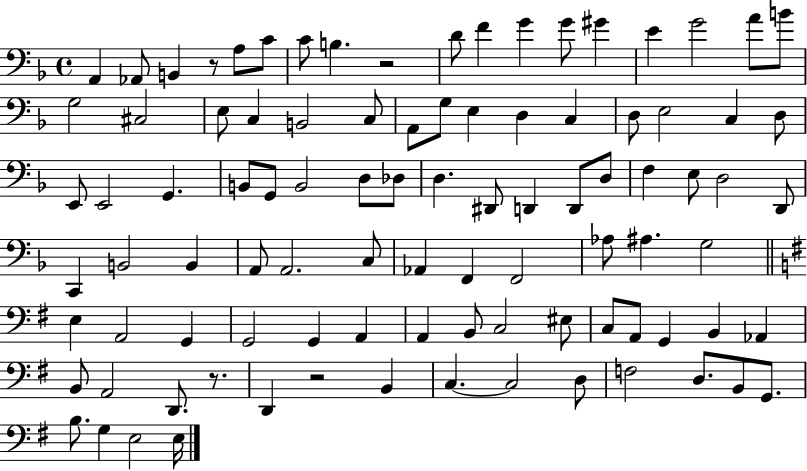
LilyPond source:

{
  \clef bass
  \time 4/4
  \defaultTimeSignature
  \key f \major
  a,4 aes,8 b,4 r8 a8 c'8 | c'8 b4. r2 | d'8 f'4 g'4 g'8 gis'4 | e'4 g'2 a'8 b'8 | \break g2 cis2 | e8 c4 b,2 c8 | a,8 g8 e4 d4 c4 | d8 e2 c4 d8 | \break e,8 e,2 g,4. | b,8 g,8 b,2 d8 des8 | d4. dis,8 d,4 d,8 d8 | f4 e8 d2 d,8 | \break c,4 b,2 b,4 | a,8 a,2. c8 | aes,4 f,4 f,2 | aes8 ais4. g2 | \break \bar "||" \break \key g \major e4 a,2 g,4 | g,2 g,4 a,4 | a,4 b,8 c2 eis8 | c8 a,8 g,4 b,4 aes,4 | \break b,8 a,2 d,8. r8. | d,4 r2 b,4 | c4.~ c2 d8 | f2 d8. b,8 g,8. | \break b8. g4 e2 e16 | \bar "|."
}